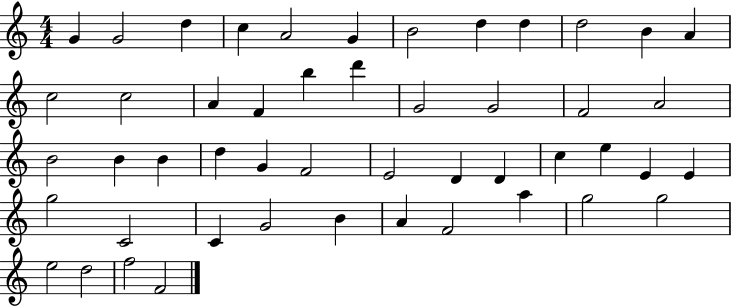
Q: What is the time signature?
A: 4/4